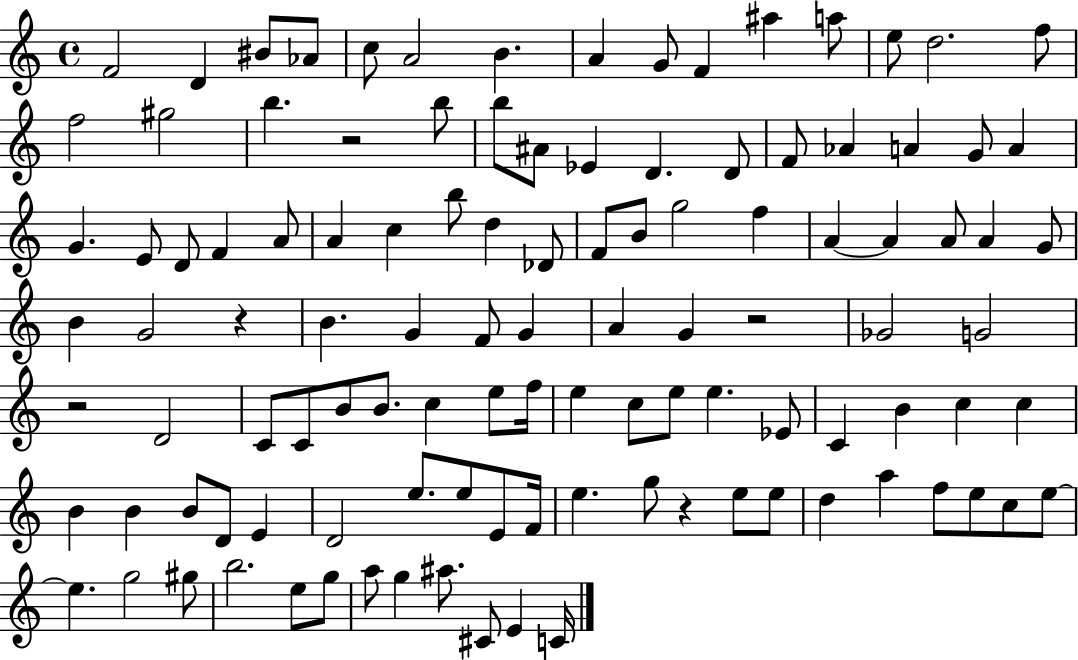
X:1
T:
M:C
L:1/8
K:C
F4 D2 ^B _A | c A4 B3 | A2 G F2 ^a2 =a | e d6 f |
f4 ^g4 | b3 z4 b | b ^A _E2 D3 D | F _A2 =A2 G =A2 |
G3 E D F2 A | A2 c2 b d2 _D | F B g4 f2 | A2- A2 A A2 G |
B2 G4 z2 | B3 G2 F G2 | A2 G2 z4 | _G4 =G4 |
z4 D4 | C C B B3/2 c2 e f/2 | e2 c e e3 _E | C2 B2 c2 c2 |
B2 B2 B D E2 | D4 e3/2 e E F/2 | e3 g z2 e e | d2 a2 f e c e- |
e3 g4 ^g | b6 e g | a g2 ^a3/2 ^C E2 =C/2 |]